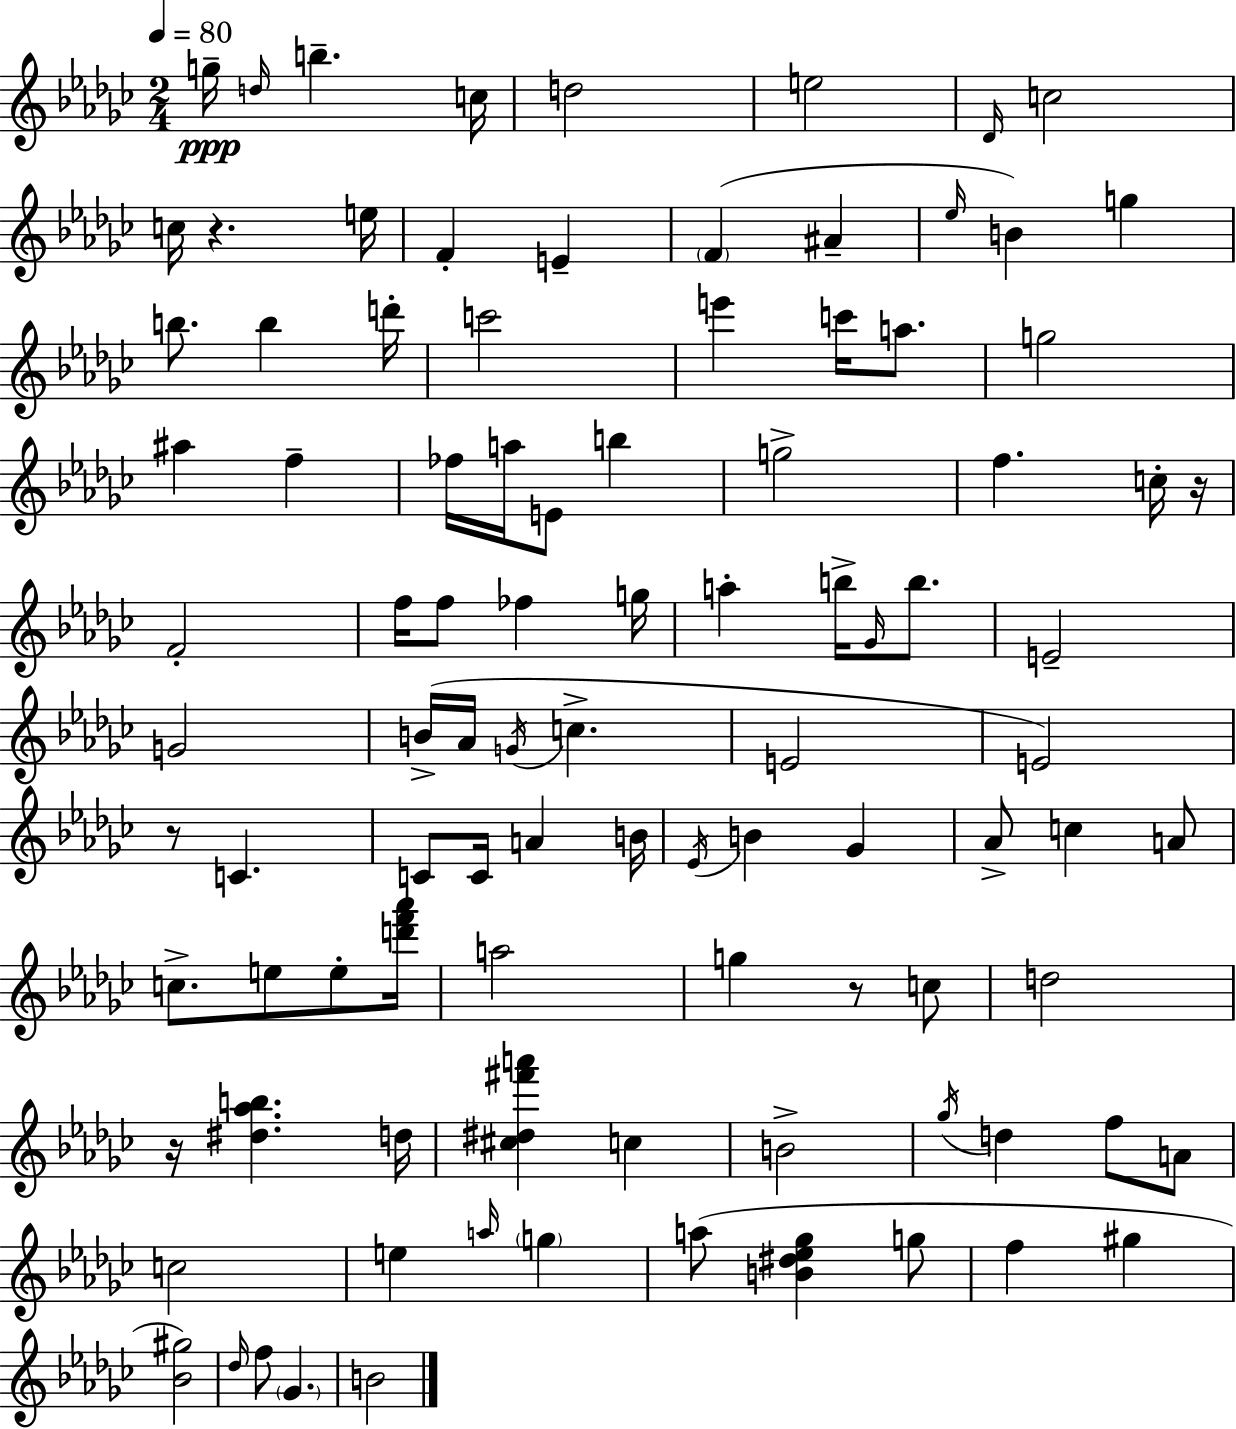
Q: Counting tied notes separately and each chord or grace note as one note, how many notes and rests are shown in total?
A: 98